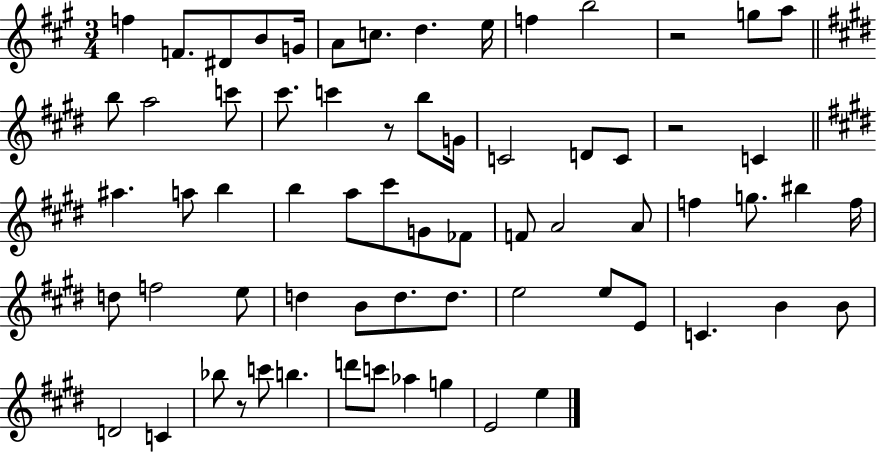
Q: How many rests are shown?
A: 4